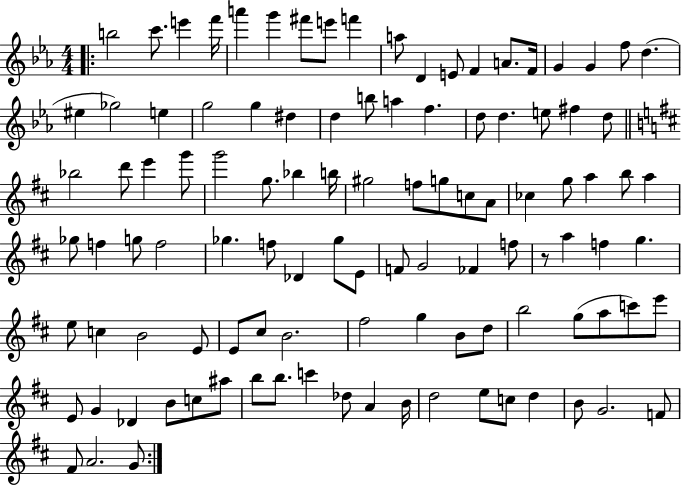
{
  \clef treble
  \numericTimeSignature
  \time 4/4
  \key ees \major
  \repeat volta 2 { \bar ".|:" b''2 c'''8. e'''4 f'''16 | a'''4 g'''4 fis'''8 e'''8 f'''4 | a''8 d'4 e'8 f'4 a'8. f'16 | g'4 g'4 f''8 d''4.( | \break eis''4 ges''2) e''4 | g''2 g''4 dis''4 | d''4 b''8 a''4 f''4. | d''8 d''4. e''8 fis''4 d''8 | \break \bar "||" \break \key d \major bes''2 d'''8 e'''4 g'''8 | g'''2 g''8. bes''4 b''16 | gis''2 f''8 g''8 c''8 a'8 | ces''4 g''8 a''4 b''8 a''4 | \break ges''8 f''4 g''8 f''2 | ges''4. f''8 des'4 ges''8 e'8 | f'8 g'2 fes'4 f''8 | r8 a''4 f''4 g''4. | \break e''8 c''4 b'2 e'8 | e'8 cis''8 b'2. | fis''2 g''4 b'8 d''8 | b''2 g''8( a''8 c'''8) e'''8 | \break e'8 g'4 des'4 b'8 c''8 ais''8 | b''8 b''8. c'''4 des''8 a'4 b'16 | d''2 e''8 c''8 d''4 | b'8 g'2. f'8 | \break fis'8 a'2. g'8 | }
}